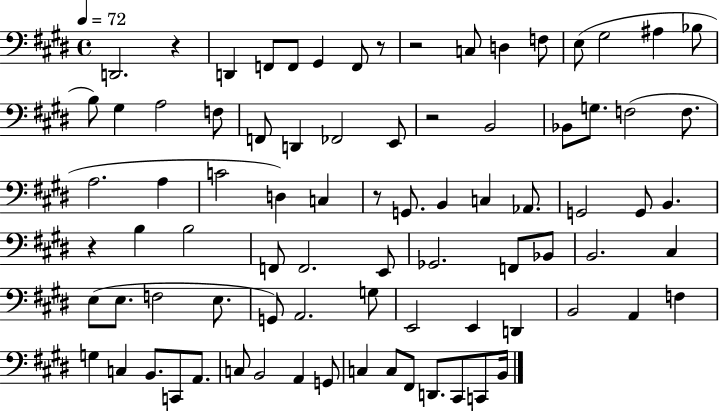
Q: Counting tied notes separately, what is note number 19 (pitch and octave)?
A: D2